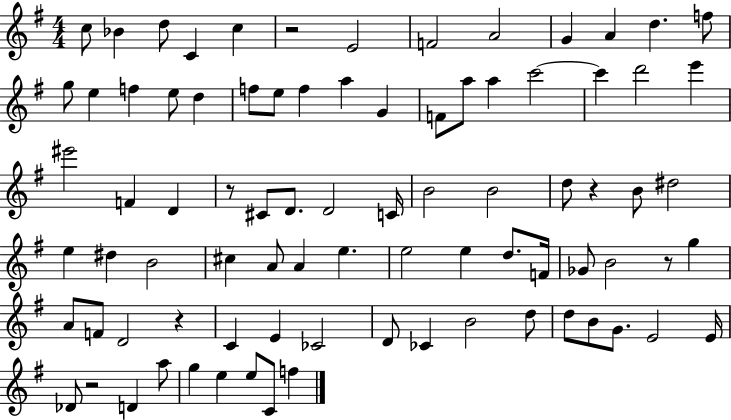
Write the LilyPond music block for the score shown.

{
  \clef treble
  \numericTimeSignature
  \time 4/4
  \key g \major
  c''8 bes'4 d''8 c'4 c''4 | r2 e'2 | f'2 a'2 | g'4 a'4 d''4. f''8 | \break g''8 e''4 f''4 e''8 d''4 | f''8 e''8 f''4 a''4 g'4 | f'8 a''8 a''4 c'''2~ | c'''4 d'''2 e'''4 | \break eis'''2 f'4 d'4 | r8 cis'8 d'8. d'2 c'16 | b'2 b'2 | d''8 r4 b'8 dis''2 | \break e''4 dis''4 b'2 | cis''4 a'8 a'4 e''4. | e''2 e''4 d''8. f'16 | ges'8 b'2 r8 g''4 | \break a'8 f'8 d'2 r4 | c'4 e'4 ces'2 | d'8 ces'4 b'2 d''8 | d''8 b'8 g'8. e'2 e'16 | \break des'8 r2 d'4 a''8 | g''4 e''4 e''8 c'8 f''4 | \bar "|."
}